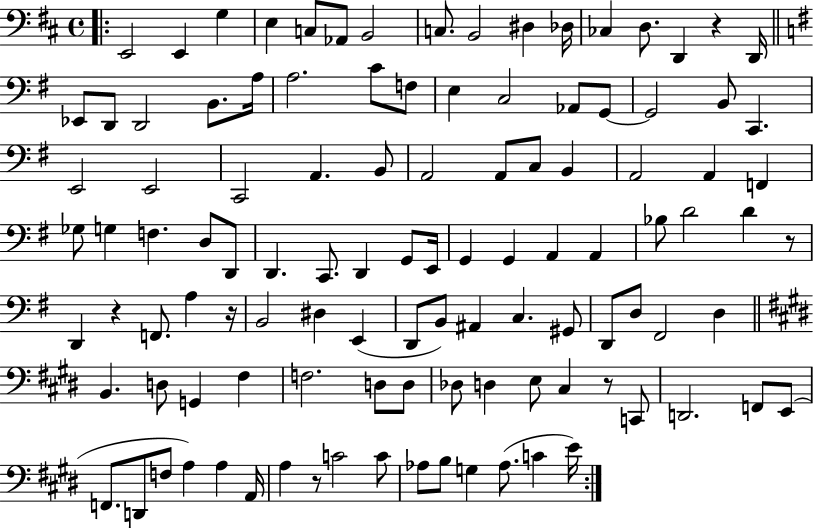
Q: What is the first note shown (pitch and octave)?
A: E2